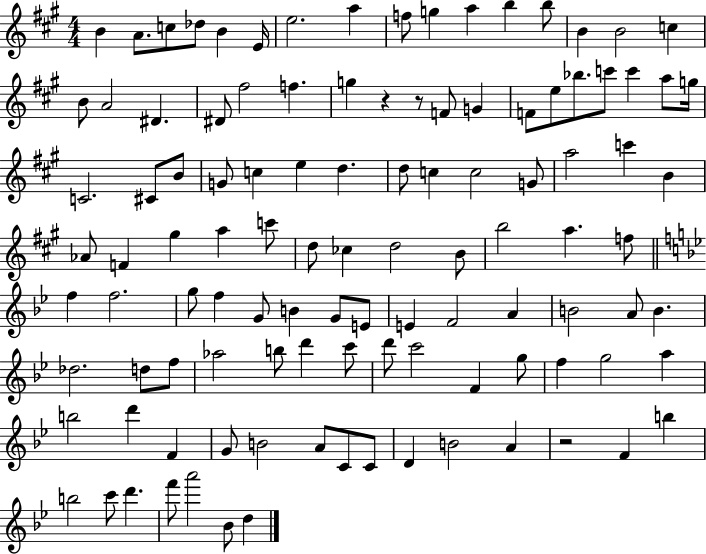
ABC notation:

X:1
T:
M:4/4
L:1/8
K:A
B2 A3/2 =c _d B2 E/2 | e6 a2 | =f =g2 a2 b2 b | B2 B4 =c2 |
B A4 ^D3 | ^D f4 =f3 | =g2 z2 z =F =G2 | =F e _b3/2 =c' =c'2 a =g/2 |
=C6 ^C B | =G =c2 e2 d3 | d =c2 =c4 =G | a4 =c'2 B2 |
_A =F2 g2 =a2 =c' | d _c2 d4 B | b4 a3 =f ||
K:Bb
f2 f6 | g f2 G =B2 G =E | =E2 F4 A2 | =B4 A =B3 |
_d6 =d f | _a4 =b d'2 c' | d' c'4 F2 g | f2 g4 a2 |
=b4 d'2 F2 | G =B4 A C C | D2 =B4 A2 | z4 F2 =b2 |
=b4 c' d'3 | f' a'4 B d2 |]